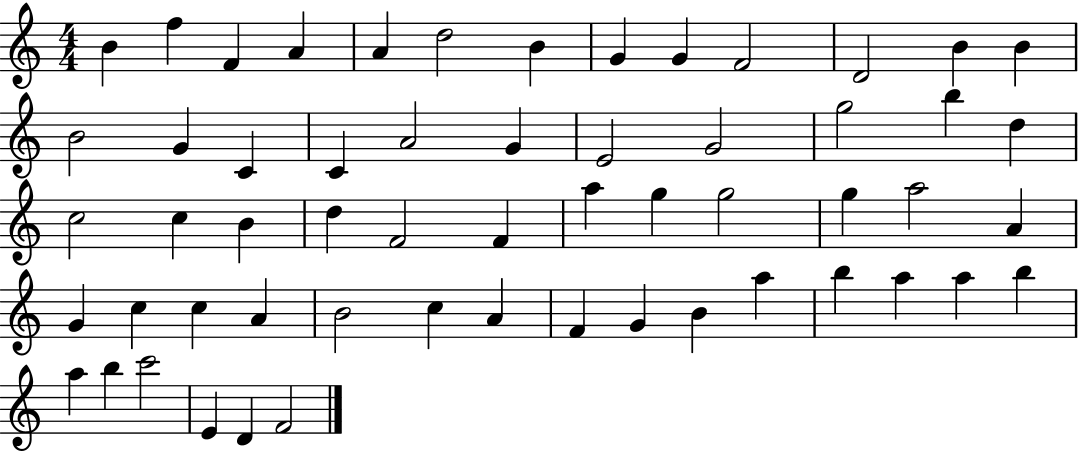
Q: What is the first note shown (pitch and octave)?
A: B4